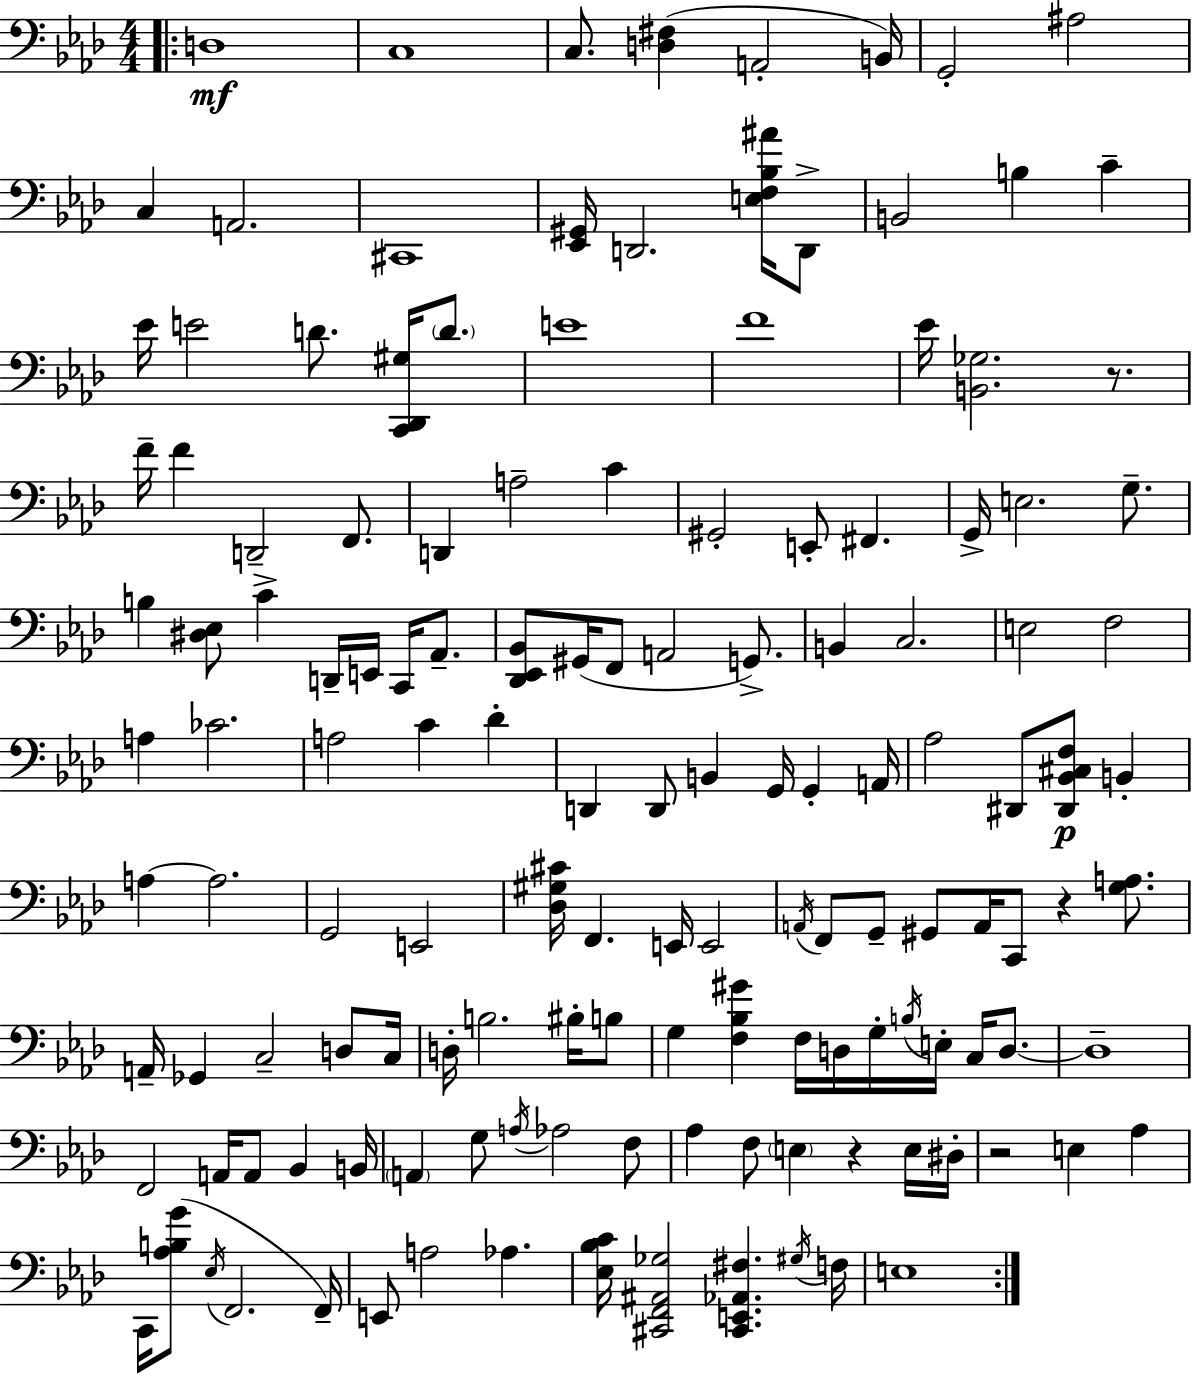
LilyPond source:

{
  \clef bass
  \numericTimeSignature
  \time 4/4
  \key aes \major
  \repeat volta 2 { \bar ".|:" d1\mf | c1 | c8. <d fis>4( a,2-. b,16) | g,2-. ais2 | \break c4 a,2. | cis,1 | <ees, gis,>16 d,2. <e f bes ais'>16 d,8-> | b,2 b4 c'4-- | \break ees'16 e'2 d'8. <c, des, gis>16 \parenthesize d'8. | e'1 | f'1 | ees'16 <b, ges>2. r8. | \break f'16-- f'4 d,2-- f,8. | d,4 a2-- c'4 | gis,2-. e,8-. fis,4. | g,16-> e2. g8.-- | \break b4 <dis ees>8 c'4-> d,16-- e,16 c,16 aes,8.-- | <des, ees, bes,>8 gis,16( f,8 a,2 g,8.->) | b,4 c2. | e2 f2 | \break a4 ces'2. | a2 c'4 des'4-. | d,4 d,8 b,4 g,16 g,4-. a,16 | aes2 dis,8 <dis, bes, cis f>8\p b,4-. | \break a4~ a2. | g,2 e,2 | <des gis cis'>16 f,4. e,16 e,2 | \acciaccatura { a,16 } f,8 g,8-- gis,8 a,16 c,8 r4 <g a>8. | \break a,16-- ges,4 c2-- d8 c16 | d16-. b2. bis16-. b8 | g4 <f bes gis'>4 f16 d16 g16-. \acciaccatura { b16 } e16-. c16 d8.~ | d1-- | \break f,2 a,16 a,8 bes,4 b,16 | \parenthesize a,4 g8 \acciaccatura { a16 } aes2 f8 | aes4 f8 \parenthesize e4 r4 e16 dis16-. | r2 e4 aes4 | \break c,16 <aes b g'>8( \acciaccatura { ees16 } f,2. f,16--) | e,8 a2 aes4. | <ees bes c'>16 <cis, f, ais, ges>2 <cis, e, aes, fis>4. \acciaccatura { gis16 } f16 | e1 | \break }
}